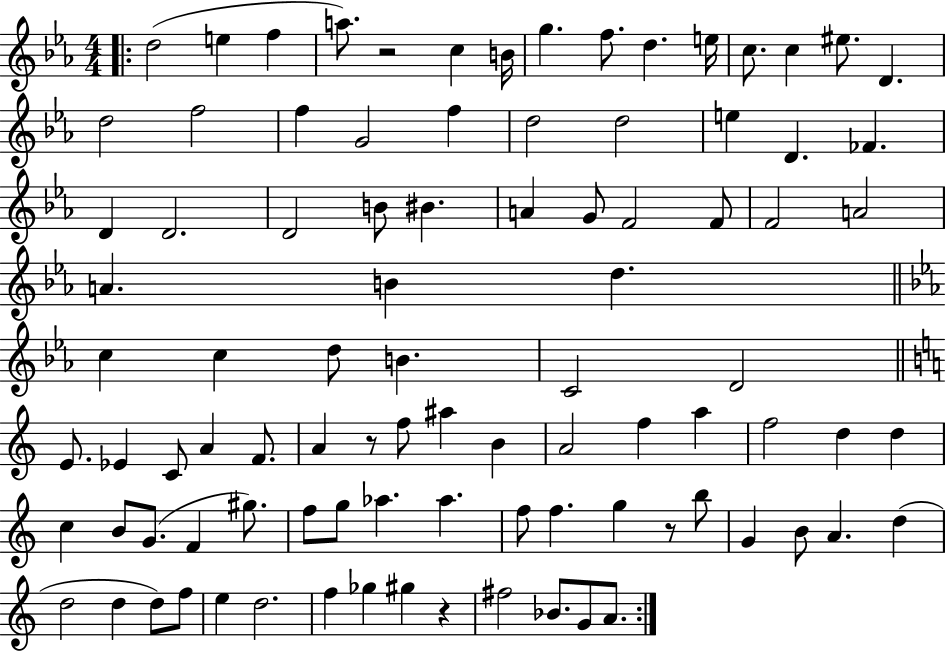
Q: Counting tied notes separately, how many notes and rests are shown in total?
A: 93